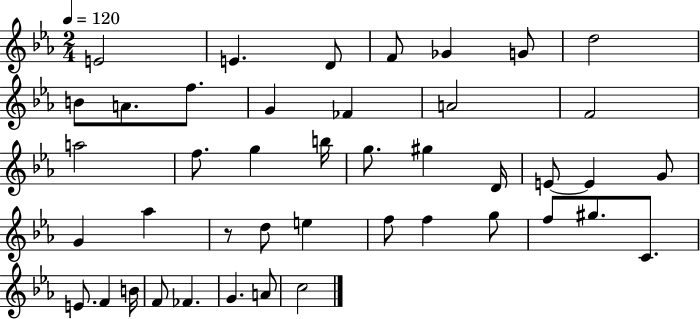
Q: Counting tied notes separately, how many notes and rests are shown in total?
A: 43